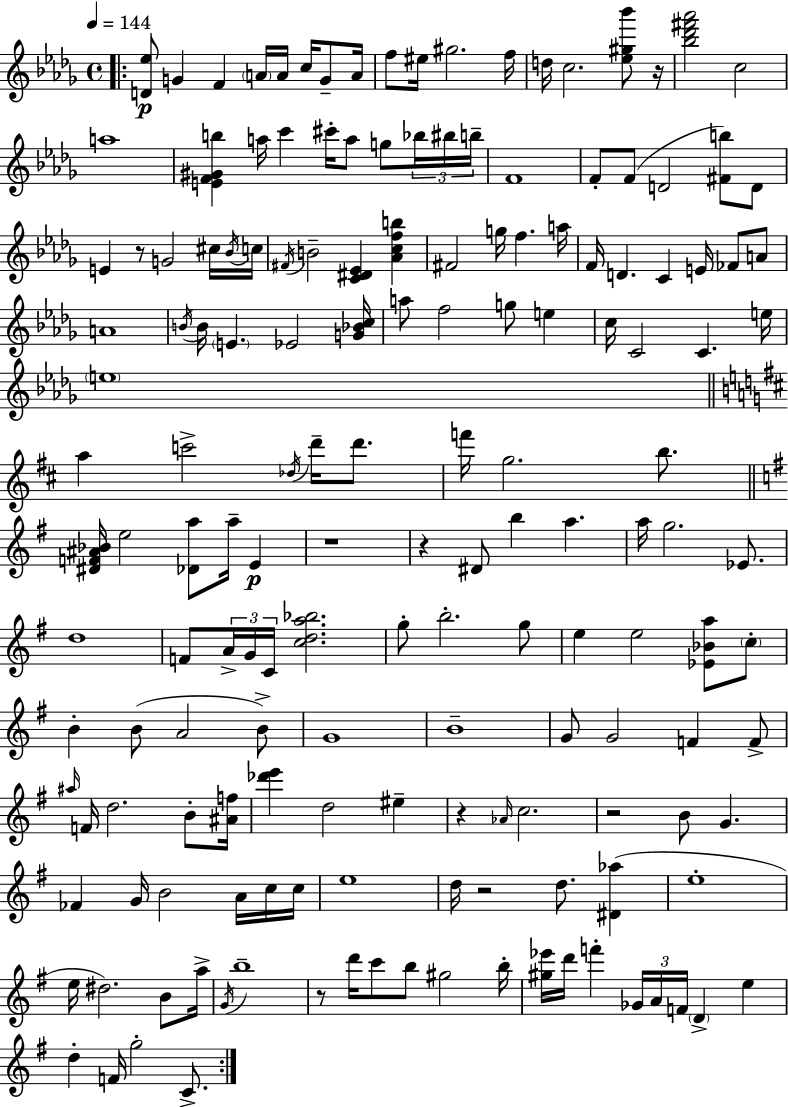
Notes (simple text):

[D4,Eb5]/e G4/q F4/q A4/s A4/s C5/s G4/e A4/s F5/e E#5/s G#5/h. F5/s D5/s C5/h. [Eb5,G#5,Bb6]/e R/s [Bb5,Db6,F#6,Ab6]/h C5/h A5/w [E4,F4,G#4,B5]/q A5/s C6/q C#6/s A5/e G5/e 3(Bb5/s B#5/s B5/s) F4/w F4/e F4/e D4/h [F#4,B5]/e D4/e E4/q R/e G4/h C#5/s {Bb4/s} C5/s {F#4/s} B4/h [C4,D#4,Eb4]/q [Ab4,C5,F5,B5]/q F#4/h G5/s F5/q. A5/s F4/s D4/q. C4/q E4/s Fb4/e A4/e A4/w {B4/s} B4/s E4/q. Eb4/h [G4,Bb4,C5]/s A5/e F5/h G5/e E5/q C5/s C4/h C4/q. E5/s E5/w A5/q C6/h {Db5/s} D6/s D6/e. F6/s G5/h. B5/e. [D#4,F4,A#4,Bb4]/s E5/h [Db4,A5]/e A5/s E4/q R/w R/q D#4/e B5/q A5/q. A5/s G5/h. Eb4/e. D5/w F4/e 3(A4/s G4/s C4/s) [C5,D5,A5,Bb5]/h. G5/e B5/h. G5/e E5/q E5/h [Eb4,Bb4,A5]/e C5/e B4/q B4/e A4/h B4/e G4/w B4/w G4/e G4/h F4/q F4/e {A#5/s} F4/s D5/h. B4/e [A#4,F5]/s [Db6,E6]/q D5/h E#5/q R/q {Ab4/s} C5/h. R/h B4/e G4/q. Fb4/q G4/s B4/h A4/s C5/s C5/s E5/w D5/s R/h D5/e. [D#4,Ab5]/q E5/w E5/s D#5/h. B4/e A5/s {G4/s} B5/w R/e D6/s C6/e B5/e G#5/h B5/s [G#5,Eb6]/s D6/s F6/q 3(Gb4/s A4/s F4/s) D4/q E5/q D5/q F4/s G5/h C4/e.